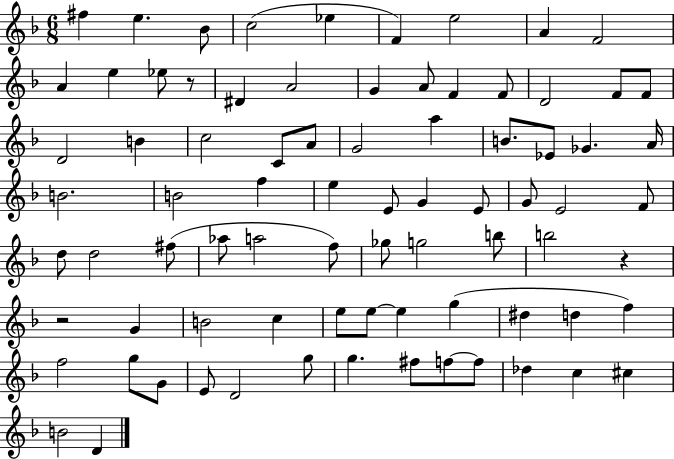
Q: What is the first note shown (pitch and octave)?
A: F#5